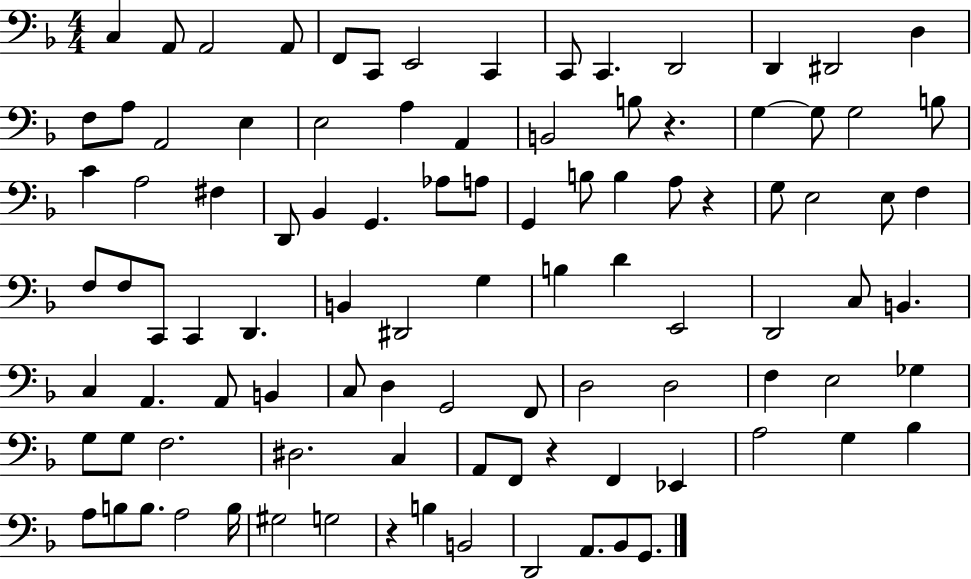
C3/q A2/e A2/h A2/e F2/e C2/e E2/h C2/q C2/e C2/q. D2/h D2/q D#2/h D3/q F3/e A3/e A2/h E3/q E3/h A3/q A2/q B2/h B3/e R/q. G3/q G3/e G3/h B3/e C4/q A3/h F#3/q D2/e Bb2/q G2/q. Ab3/e A3/e G2/q B3/e B3/q A3/e R/q G3/e E3/h E3/e F3/q F3/e F3/e C2/e C2/q D2/q. B2/q D#2/h G3/q B3/q D4/q E2/h D2/h C3/e B2/q. C3/q A2/q. A2/e B2/q C3/e D3/q G2/h F2/e D3/h D3/h F3/q E3/h Gb3/q G3/e G3/e F3/h. D#3/h. C3/q A2/e F2/e R/q F2/q Eb2/q A3/h G3/q Bb3/q A3/e B3/e B3/e. A3/h B3/s G#3/h G3/h R/q B3/q B2/h D2/h A2/e. Bb2/e G2/e.